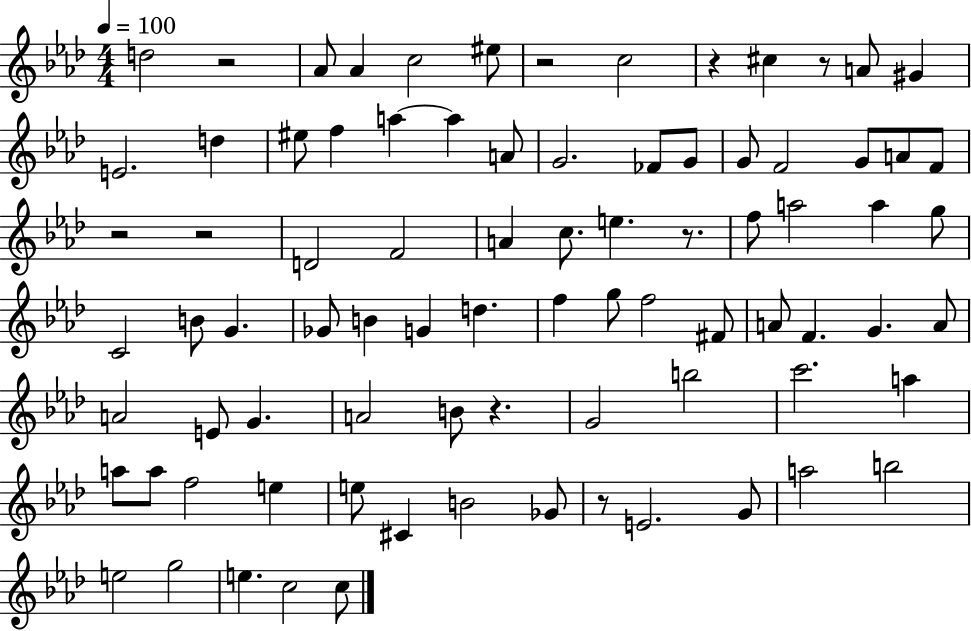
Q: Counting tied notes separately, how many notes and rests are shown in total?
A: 83